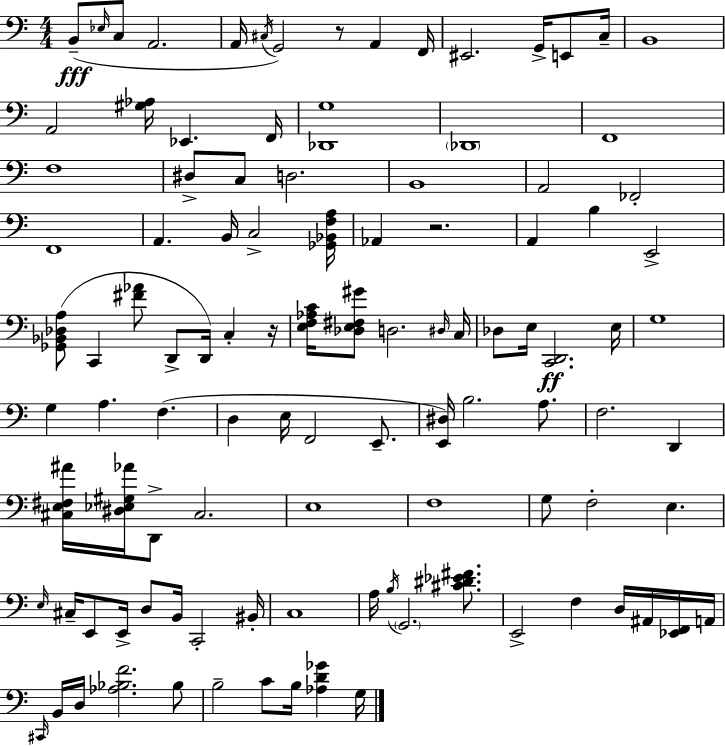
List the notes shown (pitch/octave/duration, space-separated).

B2/e {Eb3/s} C3/e A2/h. A2/s {C#3/s} G2/h R/e A2/q F2/s E#2/h. G2/s E2/e C3/s B2/w A2/h [G#3,Ab3]/s Eb2/q. F2/s [Db2,G3]/w Db2/w F2/w F3/w D#3/e C3/e D3/h. B2/w A2/h Fb2/h F2/w A2/q. B2/s C3/h [Gb2,Bb2,F3,A3]/s Ab2/q R/h. A2/q B3/q E2/h [Gb2,Bb2,Db3,A3]/e C2/q [F#4,Ab4]/e D2/e D2/s C3/q R/s [E3,F3,Ab3,C4]/s [Db3,E3,F#3,G#4]/e D3/h. {D#3/s} C3/s Db3/e E3/s [C2,D2]/h. E3/s G3/w G3/q A3/q. F3/q. D3/q E3/s F2/h E2/e. [E2,D#3]/s B3/h. A3/e. F3/h. D2/q [C#3,E3,F#3,A#4]/s [D#3,Eb3,G#3,Ab4]/s D2/e C#3/h. E3/w F3/w G3/e F3/h E3/q. {E3/s} C#3/s E2/e E2/s D3/e B2/s C2/h B#2/s C3/w A3/s {B3/s} G2/h. [C#4,D#4,Eb4,F#4]/e. E2/h F3/q D3/s A#2/s [Eb2,F2]/s A2/s {C#2/s} B2/s D3/s [Ab3,Bb3,F4]/h. Bb3/e B3/h C4/e B3/s [Ab3,D4,Gb4]/q G3/s